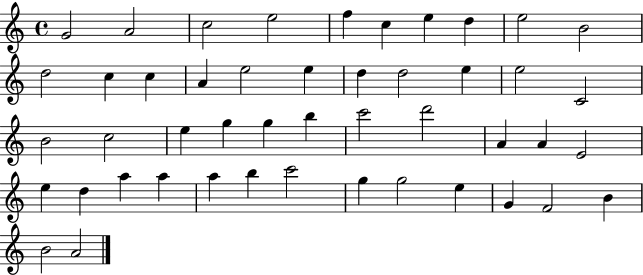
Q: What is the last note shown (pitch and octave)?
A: A4